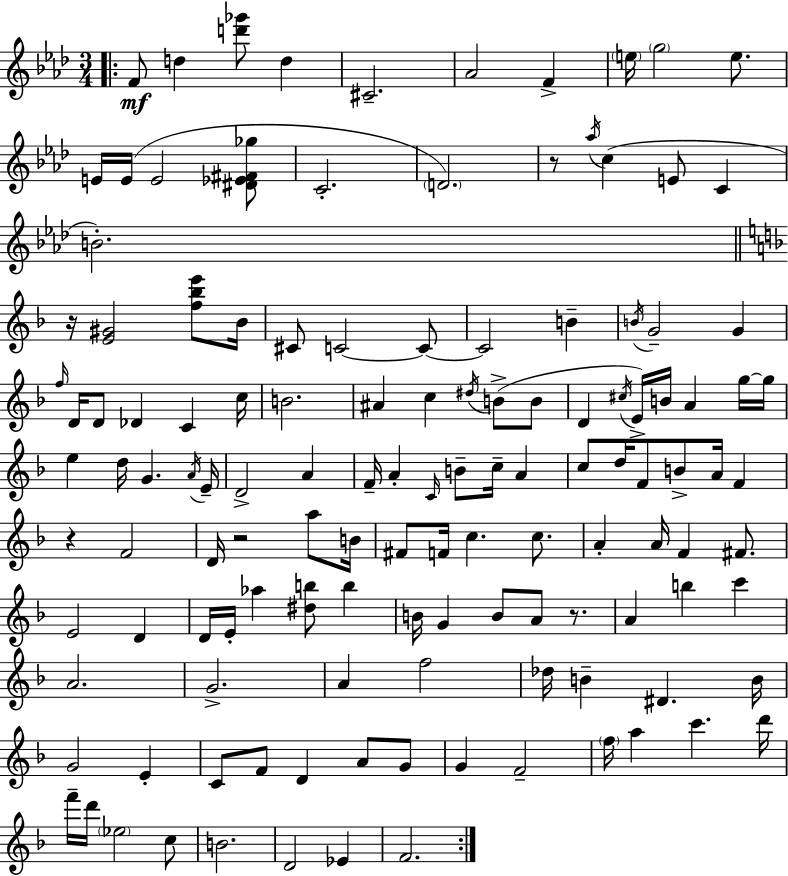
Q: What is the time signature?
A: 3/4